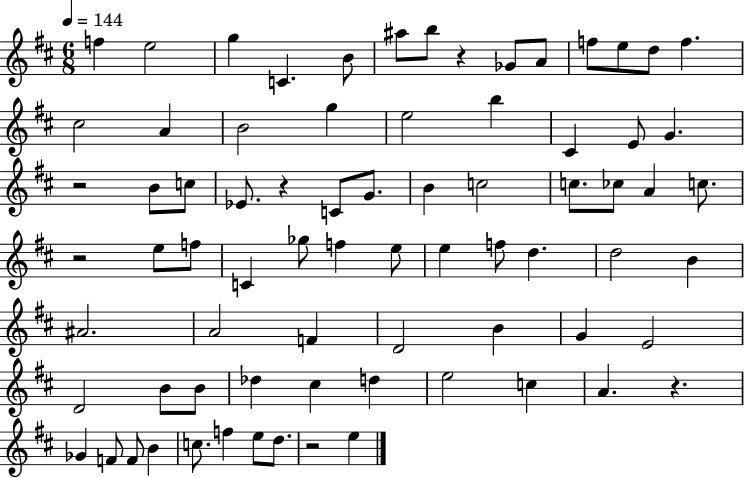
X:1
T:
M:6/8
L:1/8
Q:1/4=144
K:D
=f2 e4 | g2 =C3 B | ^a b z2 _G =A | =f e d =f3 |
c4 A2 | B4 g2 | e4 b2 | C2 E G3 |
z4 B =c | _E3/2 z2 =C G3/2 | B2 =c4 | =c3/2 _c A2 =c3/2 |
z4 e =f | =C2 _g =f2 e | e2 =f d3 | d4 B2 |
^A6 | A4 =F2 | D4 B2 | G2 E4 |
D4 B B | _d2 c2 =d2 | e4 =c2 | A3 z3 |
_G2 =F =F B2 | =c3/2 =f2 e d3/2 | z4 e2 |]